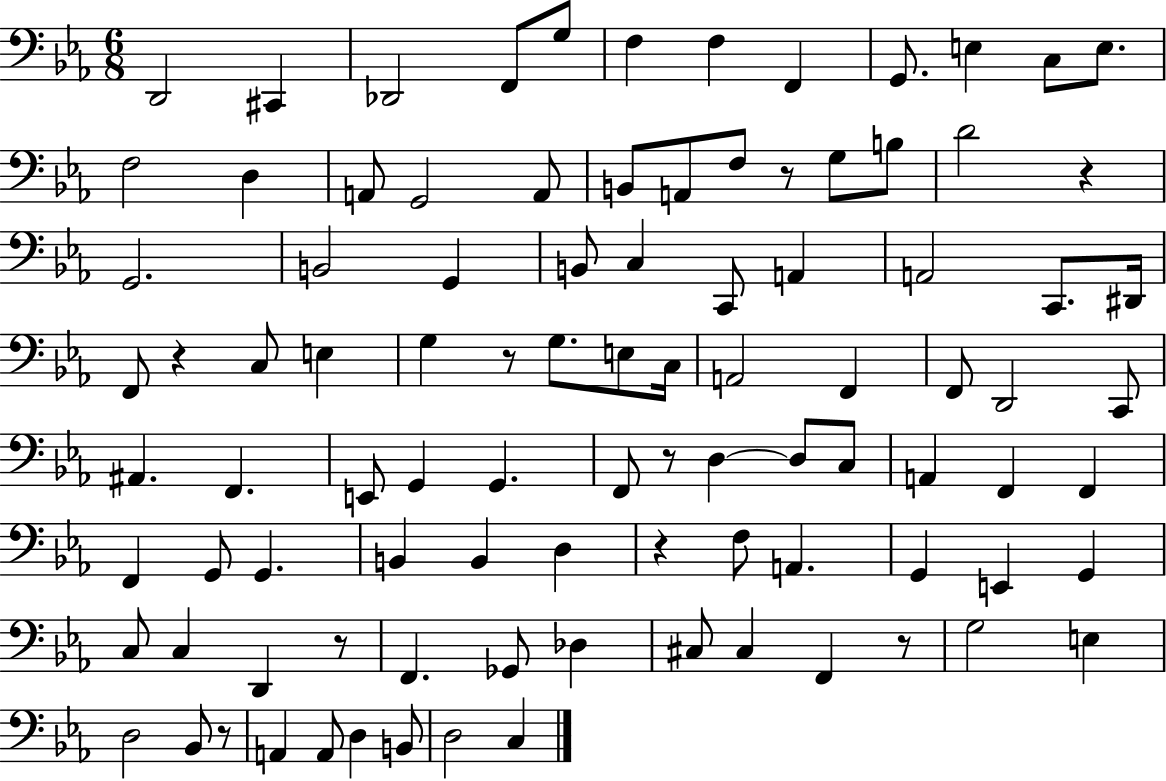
X:1
T:
M:6/8
L:1/8
K:Eb clef=bass
D,,4 ^C,,2 | _D,,4 F,, G, | F,2 F,2 F,,2 | G,,3/2 =E,2 C, =E,3/2 |
F,4 D,2 | =A,, G,,4 =A,, | =B,, =A,, F, z G, =B, | D4 z2 |
G,,6 | =B,,4 G,,2 | =B,, C,2 C,, =A,,2 | =A,,4 C,,3/2 ^D,,/2 |
F,, z2 C, =E,2 | G,2 z G,3/2 =E, C,/2 | =A,,4 F,,2 | F,, D,,4 C,, |
^A,,3 F,,3 | =E,, G,,2 G,,3 | F,, z D,2- D, C, | =A,,2 F,,2 F,,2 |
F,,2 G,, G,,3 | =B,,2 =B,,2 D,2 | z2 F, =A,,3 | G,,2 =E,,2 G,,2 |
C, C,2 D,,2 z | F,,3 _G,, _D,2 | ^C, ^C,2 F,,2 z | G,4 =E,2 |
D,4 B,, z | =A,,2 =A,, D,2 =B,, | D,4 C,2 |]